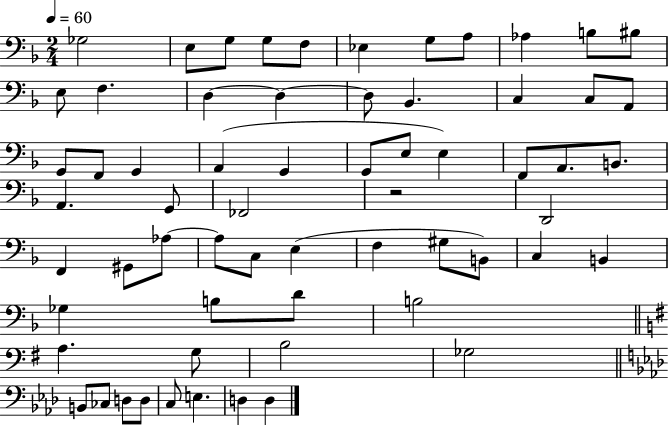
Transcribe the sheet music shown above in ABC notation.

X:1
T:
M:2/4
L:1/8
Q:1/4=60
K:F clef=bass
_G,4 | E, G, G, F, | _E,2 G, A, | _A,2 =B, ^B, |
E, F,3 | D,2- D,2- | D, B,,3 | C,2 C, A,, |
G,, F,, G,,2 | (A,,2 G,,2 | G,, E, E,2) | F,, A,,3/2 =B,,3/2 |
A,,3 G,, | _F,,4 | z4 | D,,4 |
F,,2 ^G,, _A,- | _A, C, (E,2 | F,2 ^G, =B,,) | C,2 =B,,2 |
_G,2 =B, D | =B,4 ||
K:G clef=bass
A,3 G, | B,4 | _G,4 ||
K:Ab clef=bass
=B,, _C, =D, =D, | C, =E,3 | =D,2 =D,2 |]